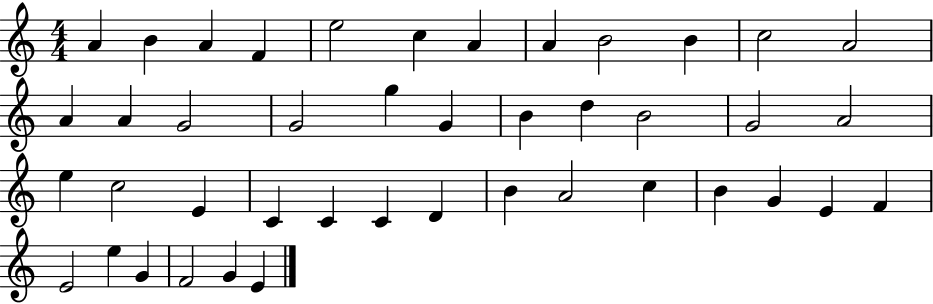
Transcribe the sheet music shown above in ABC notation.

X:1
T:
M:4/4
L:1/8
K:C
A2 B2 A2 F2 | e4 c2 A2 | A2 B4 B2 | c4 A4 |
A2 A2 G4 | G4 g2 G2 | B2 d2 B4 | G4 A4 |
e2 c4 E2 | C2 C2 C2 D2 | B2 A4 c2 | B2 G2 E2 F2 |
E4 e2 G2 | F4 G2 E2 |]